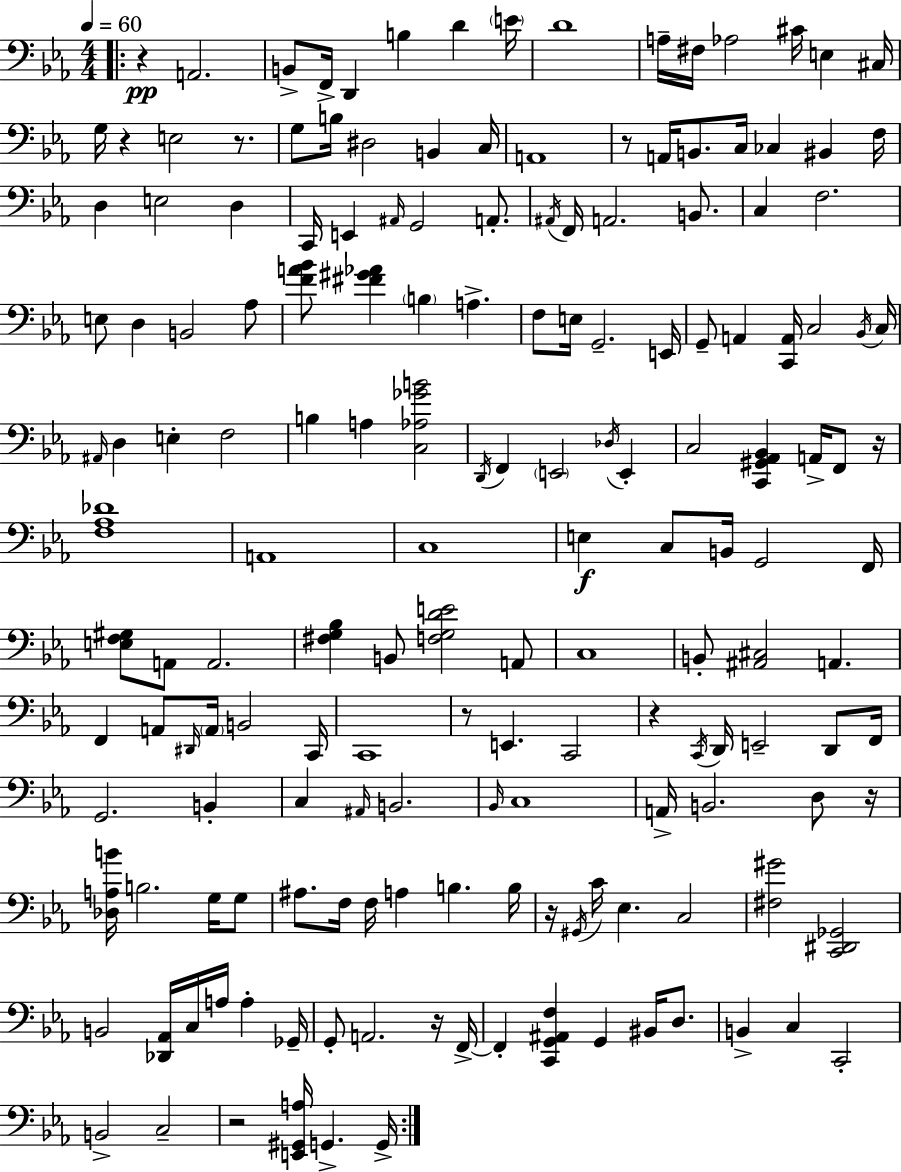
X:1
T:
M:4/4
L:1/8
Q:1/4=60
K:Cm clef=bass
|: !pp!z2 =A,,6 | !accent!=B,, !accent!F,,/2 D,,2 =B,2 D2 =E/2 | D8 | !tenuto!=A,/2 ^F,/2 _A,4 ^C/2 =E,2 ^C,/2 |
G,/2 z2 =E,4 z3/2 | G, =B,/2 ^D,4 =B,,2 C,/2 | =A,,8 | z =A,,/2 =B,,3/2 C,/2 _C,2 ^B,,2 F,/2 |
D,2 =E,4 D,2 | C,,/2 =E,,2 {^A,,/2} G,,4 .=A,,3/2 | {/^A,,/2} F,,/2 =A,,6 =B,,3/2 | C,2 F,6 |
=E, D,2 =B,,4 A, | [F=AB] [^F^G_A]2 =B,2 !accent!=A,3 | F, =E,/2 !tenuto!G,,6 =E,,/2 | !tenuto!G,, =A,,2 [C,,=A,,]/2 C,4 {/B,,/2} C,/2 |
{^A,,/2} D,2 .=E,2 F,4 | =B,2 =A,2 [C,_A,_G=B]4 | {/D,,/2} F,,2 =E,,4 {/_D,/2} .=E,,2 | C,4 [C,,^G,,A,,B,,]2 !accent!=A,,/2 F,, z/2 |
[F,A,_D]8 | =A,,8 | C,8 | !f!=E,2 C, =B,,/2 G,,4 F,,/2 |
[=E,F,^G,] =A,, =A,,6 | [^F,G,B,]2 =B,, [=F,G,D=E]4 =A,, | C,8 | .=B,, [^A,,^C,]4 =A,,3 |
F,,2 =A,, {^D,,/2} =A,,/2 =B,,4 C,,/2 | C,,8 | z =E,,3 C,,4 | z2 {/C,,/2} D,,/2 !tenuto!=E,,4 D,, F,,/2 |
G,,6 .=B,,2 | C,2 {^A,,/2} =B,,6 | {B,,/2} C,8 | !accent!=A,,/2 =B,,6 D, z/2 |
[_D,=A,=B]/2 =B,6 G,/2 G, | ^A,3/2 F,/2 F,/2 =A,2 =B,3 =B,/2 | z/2 {/^G,,/2} C/2 E,3 C,4 | [^F,^G]4 [C,,^D,,_G,,]4 |
=B,,4 [_D,,A,,]/2 C,/2 =A,/2 .=A,2 !tenuto!_G,,/2 | .G,, =A,,6 z/2 !accent!F,,/2- | .F,,2 [C,,G,,^A,,F,]2 G,,2 ^B,,/2 D,3/2 | !accent!=B,,2 C,2 .C,,4 |
!accent!=B,,4 !tenuto!C,4 | z4 [=E,,^G,,=A,]/2 !accent!=G,,3 !accent!=G,,/2 :|